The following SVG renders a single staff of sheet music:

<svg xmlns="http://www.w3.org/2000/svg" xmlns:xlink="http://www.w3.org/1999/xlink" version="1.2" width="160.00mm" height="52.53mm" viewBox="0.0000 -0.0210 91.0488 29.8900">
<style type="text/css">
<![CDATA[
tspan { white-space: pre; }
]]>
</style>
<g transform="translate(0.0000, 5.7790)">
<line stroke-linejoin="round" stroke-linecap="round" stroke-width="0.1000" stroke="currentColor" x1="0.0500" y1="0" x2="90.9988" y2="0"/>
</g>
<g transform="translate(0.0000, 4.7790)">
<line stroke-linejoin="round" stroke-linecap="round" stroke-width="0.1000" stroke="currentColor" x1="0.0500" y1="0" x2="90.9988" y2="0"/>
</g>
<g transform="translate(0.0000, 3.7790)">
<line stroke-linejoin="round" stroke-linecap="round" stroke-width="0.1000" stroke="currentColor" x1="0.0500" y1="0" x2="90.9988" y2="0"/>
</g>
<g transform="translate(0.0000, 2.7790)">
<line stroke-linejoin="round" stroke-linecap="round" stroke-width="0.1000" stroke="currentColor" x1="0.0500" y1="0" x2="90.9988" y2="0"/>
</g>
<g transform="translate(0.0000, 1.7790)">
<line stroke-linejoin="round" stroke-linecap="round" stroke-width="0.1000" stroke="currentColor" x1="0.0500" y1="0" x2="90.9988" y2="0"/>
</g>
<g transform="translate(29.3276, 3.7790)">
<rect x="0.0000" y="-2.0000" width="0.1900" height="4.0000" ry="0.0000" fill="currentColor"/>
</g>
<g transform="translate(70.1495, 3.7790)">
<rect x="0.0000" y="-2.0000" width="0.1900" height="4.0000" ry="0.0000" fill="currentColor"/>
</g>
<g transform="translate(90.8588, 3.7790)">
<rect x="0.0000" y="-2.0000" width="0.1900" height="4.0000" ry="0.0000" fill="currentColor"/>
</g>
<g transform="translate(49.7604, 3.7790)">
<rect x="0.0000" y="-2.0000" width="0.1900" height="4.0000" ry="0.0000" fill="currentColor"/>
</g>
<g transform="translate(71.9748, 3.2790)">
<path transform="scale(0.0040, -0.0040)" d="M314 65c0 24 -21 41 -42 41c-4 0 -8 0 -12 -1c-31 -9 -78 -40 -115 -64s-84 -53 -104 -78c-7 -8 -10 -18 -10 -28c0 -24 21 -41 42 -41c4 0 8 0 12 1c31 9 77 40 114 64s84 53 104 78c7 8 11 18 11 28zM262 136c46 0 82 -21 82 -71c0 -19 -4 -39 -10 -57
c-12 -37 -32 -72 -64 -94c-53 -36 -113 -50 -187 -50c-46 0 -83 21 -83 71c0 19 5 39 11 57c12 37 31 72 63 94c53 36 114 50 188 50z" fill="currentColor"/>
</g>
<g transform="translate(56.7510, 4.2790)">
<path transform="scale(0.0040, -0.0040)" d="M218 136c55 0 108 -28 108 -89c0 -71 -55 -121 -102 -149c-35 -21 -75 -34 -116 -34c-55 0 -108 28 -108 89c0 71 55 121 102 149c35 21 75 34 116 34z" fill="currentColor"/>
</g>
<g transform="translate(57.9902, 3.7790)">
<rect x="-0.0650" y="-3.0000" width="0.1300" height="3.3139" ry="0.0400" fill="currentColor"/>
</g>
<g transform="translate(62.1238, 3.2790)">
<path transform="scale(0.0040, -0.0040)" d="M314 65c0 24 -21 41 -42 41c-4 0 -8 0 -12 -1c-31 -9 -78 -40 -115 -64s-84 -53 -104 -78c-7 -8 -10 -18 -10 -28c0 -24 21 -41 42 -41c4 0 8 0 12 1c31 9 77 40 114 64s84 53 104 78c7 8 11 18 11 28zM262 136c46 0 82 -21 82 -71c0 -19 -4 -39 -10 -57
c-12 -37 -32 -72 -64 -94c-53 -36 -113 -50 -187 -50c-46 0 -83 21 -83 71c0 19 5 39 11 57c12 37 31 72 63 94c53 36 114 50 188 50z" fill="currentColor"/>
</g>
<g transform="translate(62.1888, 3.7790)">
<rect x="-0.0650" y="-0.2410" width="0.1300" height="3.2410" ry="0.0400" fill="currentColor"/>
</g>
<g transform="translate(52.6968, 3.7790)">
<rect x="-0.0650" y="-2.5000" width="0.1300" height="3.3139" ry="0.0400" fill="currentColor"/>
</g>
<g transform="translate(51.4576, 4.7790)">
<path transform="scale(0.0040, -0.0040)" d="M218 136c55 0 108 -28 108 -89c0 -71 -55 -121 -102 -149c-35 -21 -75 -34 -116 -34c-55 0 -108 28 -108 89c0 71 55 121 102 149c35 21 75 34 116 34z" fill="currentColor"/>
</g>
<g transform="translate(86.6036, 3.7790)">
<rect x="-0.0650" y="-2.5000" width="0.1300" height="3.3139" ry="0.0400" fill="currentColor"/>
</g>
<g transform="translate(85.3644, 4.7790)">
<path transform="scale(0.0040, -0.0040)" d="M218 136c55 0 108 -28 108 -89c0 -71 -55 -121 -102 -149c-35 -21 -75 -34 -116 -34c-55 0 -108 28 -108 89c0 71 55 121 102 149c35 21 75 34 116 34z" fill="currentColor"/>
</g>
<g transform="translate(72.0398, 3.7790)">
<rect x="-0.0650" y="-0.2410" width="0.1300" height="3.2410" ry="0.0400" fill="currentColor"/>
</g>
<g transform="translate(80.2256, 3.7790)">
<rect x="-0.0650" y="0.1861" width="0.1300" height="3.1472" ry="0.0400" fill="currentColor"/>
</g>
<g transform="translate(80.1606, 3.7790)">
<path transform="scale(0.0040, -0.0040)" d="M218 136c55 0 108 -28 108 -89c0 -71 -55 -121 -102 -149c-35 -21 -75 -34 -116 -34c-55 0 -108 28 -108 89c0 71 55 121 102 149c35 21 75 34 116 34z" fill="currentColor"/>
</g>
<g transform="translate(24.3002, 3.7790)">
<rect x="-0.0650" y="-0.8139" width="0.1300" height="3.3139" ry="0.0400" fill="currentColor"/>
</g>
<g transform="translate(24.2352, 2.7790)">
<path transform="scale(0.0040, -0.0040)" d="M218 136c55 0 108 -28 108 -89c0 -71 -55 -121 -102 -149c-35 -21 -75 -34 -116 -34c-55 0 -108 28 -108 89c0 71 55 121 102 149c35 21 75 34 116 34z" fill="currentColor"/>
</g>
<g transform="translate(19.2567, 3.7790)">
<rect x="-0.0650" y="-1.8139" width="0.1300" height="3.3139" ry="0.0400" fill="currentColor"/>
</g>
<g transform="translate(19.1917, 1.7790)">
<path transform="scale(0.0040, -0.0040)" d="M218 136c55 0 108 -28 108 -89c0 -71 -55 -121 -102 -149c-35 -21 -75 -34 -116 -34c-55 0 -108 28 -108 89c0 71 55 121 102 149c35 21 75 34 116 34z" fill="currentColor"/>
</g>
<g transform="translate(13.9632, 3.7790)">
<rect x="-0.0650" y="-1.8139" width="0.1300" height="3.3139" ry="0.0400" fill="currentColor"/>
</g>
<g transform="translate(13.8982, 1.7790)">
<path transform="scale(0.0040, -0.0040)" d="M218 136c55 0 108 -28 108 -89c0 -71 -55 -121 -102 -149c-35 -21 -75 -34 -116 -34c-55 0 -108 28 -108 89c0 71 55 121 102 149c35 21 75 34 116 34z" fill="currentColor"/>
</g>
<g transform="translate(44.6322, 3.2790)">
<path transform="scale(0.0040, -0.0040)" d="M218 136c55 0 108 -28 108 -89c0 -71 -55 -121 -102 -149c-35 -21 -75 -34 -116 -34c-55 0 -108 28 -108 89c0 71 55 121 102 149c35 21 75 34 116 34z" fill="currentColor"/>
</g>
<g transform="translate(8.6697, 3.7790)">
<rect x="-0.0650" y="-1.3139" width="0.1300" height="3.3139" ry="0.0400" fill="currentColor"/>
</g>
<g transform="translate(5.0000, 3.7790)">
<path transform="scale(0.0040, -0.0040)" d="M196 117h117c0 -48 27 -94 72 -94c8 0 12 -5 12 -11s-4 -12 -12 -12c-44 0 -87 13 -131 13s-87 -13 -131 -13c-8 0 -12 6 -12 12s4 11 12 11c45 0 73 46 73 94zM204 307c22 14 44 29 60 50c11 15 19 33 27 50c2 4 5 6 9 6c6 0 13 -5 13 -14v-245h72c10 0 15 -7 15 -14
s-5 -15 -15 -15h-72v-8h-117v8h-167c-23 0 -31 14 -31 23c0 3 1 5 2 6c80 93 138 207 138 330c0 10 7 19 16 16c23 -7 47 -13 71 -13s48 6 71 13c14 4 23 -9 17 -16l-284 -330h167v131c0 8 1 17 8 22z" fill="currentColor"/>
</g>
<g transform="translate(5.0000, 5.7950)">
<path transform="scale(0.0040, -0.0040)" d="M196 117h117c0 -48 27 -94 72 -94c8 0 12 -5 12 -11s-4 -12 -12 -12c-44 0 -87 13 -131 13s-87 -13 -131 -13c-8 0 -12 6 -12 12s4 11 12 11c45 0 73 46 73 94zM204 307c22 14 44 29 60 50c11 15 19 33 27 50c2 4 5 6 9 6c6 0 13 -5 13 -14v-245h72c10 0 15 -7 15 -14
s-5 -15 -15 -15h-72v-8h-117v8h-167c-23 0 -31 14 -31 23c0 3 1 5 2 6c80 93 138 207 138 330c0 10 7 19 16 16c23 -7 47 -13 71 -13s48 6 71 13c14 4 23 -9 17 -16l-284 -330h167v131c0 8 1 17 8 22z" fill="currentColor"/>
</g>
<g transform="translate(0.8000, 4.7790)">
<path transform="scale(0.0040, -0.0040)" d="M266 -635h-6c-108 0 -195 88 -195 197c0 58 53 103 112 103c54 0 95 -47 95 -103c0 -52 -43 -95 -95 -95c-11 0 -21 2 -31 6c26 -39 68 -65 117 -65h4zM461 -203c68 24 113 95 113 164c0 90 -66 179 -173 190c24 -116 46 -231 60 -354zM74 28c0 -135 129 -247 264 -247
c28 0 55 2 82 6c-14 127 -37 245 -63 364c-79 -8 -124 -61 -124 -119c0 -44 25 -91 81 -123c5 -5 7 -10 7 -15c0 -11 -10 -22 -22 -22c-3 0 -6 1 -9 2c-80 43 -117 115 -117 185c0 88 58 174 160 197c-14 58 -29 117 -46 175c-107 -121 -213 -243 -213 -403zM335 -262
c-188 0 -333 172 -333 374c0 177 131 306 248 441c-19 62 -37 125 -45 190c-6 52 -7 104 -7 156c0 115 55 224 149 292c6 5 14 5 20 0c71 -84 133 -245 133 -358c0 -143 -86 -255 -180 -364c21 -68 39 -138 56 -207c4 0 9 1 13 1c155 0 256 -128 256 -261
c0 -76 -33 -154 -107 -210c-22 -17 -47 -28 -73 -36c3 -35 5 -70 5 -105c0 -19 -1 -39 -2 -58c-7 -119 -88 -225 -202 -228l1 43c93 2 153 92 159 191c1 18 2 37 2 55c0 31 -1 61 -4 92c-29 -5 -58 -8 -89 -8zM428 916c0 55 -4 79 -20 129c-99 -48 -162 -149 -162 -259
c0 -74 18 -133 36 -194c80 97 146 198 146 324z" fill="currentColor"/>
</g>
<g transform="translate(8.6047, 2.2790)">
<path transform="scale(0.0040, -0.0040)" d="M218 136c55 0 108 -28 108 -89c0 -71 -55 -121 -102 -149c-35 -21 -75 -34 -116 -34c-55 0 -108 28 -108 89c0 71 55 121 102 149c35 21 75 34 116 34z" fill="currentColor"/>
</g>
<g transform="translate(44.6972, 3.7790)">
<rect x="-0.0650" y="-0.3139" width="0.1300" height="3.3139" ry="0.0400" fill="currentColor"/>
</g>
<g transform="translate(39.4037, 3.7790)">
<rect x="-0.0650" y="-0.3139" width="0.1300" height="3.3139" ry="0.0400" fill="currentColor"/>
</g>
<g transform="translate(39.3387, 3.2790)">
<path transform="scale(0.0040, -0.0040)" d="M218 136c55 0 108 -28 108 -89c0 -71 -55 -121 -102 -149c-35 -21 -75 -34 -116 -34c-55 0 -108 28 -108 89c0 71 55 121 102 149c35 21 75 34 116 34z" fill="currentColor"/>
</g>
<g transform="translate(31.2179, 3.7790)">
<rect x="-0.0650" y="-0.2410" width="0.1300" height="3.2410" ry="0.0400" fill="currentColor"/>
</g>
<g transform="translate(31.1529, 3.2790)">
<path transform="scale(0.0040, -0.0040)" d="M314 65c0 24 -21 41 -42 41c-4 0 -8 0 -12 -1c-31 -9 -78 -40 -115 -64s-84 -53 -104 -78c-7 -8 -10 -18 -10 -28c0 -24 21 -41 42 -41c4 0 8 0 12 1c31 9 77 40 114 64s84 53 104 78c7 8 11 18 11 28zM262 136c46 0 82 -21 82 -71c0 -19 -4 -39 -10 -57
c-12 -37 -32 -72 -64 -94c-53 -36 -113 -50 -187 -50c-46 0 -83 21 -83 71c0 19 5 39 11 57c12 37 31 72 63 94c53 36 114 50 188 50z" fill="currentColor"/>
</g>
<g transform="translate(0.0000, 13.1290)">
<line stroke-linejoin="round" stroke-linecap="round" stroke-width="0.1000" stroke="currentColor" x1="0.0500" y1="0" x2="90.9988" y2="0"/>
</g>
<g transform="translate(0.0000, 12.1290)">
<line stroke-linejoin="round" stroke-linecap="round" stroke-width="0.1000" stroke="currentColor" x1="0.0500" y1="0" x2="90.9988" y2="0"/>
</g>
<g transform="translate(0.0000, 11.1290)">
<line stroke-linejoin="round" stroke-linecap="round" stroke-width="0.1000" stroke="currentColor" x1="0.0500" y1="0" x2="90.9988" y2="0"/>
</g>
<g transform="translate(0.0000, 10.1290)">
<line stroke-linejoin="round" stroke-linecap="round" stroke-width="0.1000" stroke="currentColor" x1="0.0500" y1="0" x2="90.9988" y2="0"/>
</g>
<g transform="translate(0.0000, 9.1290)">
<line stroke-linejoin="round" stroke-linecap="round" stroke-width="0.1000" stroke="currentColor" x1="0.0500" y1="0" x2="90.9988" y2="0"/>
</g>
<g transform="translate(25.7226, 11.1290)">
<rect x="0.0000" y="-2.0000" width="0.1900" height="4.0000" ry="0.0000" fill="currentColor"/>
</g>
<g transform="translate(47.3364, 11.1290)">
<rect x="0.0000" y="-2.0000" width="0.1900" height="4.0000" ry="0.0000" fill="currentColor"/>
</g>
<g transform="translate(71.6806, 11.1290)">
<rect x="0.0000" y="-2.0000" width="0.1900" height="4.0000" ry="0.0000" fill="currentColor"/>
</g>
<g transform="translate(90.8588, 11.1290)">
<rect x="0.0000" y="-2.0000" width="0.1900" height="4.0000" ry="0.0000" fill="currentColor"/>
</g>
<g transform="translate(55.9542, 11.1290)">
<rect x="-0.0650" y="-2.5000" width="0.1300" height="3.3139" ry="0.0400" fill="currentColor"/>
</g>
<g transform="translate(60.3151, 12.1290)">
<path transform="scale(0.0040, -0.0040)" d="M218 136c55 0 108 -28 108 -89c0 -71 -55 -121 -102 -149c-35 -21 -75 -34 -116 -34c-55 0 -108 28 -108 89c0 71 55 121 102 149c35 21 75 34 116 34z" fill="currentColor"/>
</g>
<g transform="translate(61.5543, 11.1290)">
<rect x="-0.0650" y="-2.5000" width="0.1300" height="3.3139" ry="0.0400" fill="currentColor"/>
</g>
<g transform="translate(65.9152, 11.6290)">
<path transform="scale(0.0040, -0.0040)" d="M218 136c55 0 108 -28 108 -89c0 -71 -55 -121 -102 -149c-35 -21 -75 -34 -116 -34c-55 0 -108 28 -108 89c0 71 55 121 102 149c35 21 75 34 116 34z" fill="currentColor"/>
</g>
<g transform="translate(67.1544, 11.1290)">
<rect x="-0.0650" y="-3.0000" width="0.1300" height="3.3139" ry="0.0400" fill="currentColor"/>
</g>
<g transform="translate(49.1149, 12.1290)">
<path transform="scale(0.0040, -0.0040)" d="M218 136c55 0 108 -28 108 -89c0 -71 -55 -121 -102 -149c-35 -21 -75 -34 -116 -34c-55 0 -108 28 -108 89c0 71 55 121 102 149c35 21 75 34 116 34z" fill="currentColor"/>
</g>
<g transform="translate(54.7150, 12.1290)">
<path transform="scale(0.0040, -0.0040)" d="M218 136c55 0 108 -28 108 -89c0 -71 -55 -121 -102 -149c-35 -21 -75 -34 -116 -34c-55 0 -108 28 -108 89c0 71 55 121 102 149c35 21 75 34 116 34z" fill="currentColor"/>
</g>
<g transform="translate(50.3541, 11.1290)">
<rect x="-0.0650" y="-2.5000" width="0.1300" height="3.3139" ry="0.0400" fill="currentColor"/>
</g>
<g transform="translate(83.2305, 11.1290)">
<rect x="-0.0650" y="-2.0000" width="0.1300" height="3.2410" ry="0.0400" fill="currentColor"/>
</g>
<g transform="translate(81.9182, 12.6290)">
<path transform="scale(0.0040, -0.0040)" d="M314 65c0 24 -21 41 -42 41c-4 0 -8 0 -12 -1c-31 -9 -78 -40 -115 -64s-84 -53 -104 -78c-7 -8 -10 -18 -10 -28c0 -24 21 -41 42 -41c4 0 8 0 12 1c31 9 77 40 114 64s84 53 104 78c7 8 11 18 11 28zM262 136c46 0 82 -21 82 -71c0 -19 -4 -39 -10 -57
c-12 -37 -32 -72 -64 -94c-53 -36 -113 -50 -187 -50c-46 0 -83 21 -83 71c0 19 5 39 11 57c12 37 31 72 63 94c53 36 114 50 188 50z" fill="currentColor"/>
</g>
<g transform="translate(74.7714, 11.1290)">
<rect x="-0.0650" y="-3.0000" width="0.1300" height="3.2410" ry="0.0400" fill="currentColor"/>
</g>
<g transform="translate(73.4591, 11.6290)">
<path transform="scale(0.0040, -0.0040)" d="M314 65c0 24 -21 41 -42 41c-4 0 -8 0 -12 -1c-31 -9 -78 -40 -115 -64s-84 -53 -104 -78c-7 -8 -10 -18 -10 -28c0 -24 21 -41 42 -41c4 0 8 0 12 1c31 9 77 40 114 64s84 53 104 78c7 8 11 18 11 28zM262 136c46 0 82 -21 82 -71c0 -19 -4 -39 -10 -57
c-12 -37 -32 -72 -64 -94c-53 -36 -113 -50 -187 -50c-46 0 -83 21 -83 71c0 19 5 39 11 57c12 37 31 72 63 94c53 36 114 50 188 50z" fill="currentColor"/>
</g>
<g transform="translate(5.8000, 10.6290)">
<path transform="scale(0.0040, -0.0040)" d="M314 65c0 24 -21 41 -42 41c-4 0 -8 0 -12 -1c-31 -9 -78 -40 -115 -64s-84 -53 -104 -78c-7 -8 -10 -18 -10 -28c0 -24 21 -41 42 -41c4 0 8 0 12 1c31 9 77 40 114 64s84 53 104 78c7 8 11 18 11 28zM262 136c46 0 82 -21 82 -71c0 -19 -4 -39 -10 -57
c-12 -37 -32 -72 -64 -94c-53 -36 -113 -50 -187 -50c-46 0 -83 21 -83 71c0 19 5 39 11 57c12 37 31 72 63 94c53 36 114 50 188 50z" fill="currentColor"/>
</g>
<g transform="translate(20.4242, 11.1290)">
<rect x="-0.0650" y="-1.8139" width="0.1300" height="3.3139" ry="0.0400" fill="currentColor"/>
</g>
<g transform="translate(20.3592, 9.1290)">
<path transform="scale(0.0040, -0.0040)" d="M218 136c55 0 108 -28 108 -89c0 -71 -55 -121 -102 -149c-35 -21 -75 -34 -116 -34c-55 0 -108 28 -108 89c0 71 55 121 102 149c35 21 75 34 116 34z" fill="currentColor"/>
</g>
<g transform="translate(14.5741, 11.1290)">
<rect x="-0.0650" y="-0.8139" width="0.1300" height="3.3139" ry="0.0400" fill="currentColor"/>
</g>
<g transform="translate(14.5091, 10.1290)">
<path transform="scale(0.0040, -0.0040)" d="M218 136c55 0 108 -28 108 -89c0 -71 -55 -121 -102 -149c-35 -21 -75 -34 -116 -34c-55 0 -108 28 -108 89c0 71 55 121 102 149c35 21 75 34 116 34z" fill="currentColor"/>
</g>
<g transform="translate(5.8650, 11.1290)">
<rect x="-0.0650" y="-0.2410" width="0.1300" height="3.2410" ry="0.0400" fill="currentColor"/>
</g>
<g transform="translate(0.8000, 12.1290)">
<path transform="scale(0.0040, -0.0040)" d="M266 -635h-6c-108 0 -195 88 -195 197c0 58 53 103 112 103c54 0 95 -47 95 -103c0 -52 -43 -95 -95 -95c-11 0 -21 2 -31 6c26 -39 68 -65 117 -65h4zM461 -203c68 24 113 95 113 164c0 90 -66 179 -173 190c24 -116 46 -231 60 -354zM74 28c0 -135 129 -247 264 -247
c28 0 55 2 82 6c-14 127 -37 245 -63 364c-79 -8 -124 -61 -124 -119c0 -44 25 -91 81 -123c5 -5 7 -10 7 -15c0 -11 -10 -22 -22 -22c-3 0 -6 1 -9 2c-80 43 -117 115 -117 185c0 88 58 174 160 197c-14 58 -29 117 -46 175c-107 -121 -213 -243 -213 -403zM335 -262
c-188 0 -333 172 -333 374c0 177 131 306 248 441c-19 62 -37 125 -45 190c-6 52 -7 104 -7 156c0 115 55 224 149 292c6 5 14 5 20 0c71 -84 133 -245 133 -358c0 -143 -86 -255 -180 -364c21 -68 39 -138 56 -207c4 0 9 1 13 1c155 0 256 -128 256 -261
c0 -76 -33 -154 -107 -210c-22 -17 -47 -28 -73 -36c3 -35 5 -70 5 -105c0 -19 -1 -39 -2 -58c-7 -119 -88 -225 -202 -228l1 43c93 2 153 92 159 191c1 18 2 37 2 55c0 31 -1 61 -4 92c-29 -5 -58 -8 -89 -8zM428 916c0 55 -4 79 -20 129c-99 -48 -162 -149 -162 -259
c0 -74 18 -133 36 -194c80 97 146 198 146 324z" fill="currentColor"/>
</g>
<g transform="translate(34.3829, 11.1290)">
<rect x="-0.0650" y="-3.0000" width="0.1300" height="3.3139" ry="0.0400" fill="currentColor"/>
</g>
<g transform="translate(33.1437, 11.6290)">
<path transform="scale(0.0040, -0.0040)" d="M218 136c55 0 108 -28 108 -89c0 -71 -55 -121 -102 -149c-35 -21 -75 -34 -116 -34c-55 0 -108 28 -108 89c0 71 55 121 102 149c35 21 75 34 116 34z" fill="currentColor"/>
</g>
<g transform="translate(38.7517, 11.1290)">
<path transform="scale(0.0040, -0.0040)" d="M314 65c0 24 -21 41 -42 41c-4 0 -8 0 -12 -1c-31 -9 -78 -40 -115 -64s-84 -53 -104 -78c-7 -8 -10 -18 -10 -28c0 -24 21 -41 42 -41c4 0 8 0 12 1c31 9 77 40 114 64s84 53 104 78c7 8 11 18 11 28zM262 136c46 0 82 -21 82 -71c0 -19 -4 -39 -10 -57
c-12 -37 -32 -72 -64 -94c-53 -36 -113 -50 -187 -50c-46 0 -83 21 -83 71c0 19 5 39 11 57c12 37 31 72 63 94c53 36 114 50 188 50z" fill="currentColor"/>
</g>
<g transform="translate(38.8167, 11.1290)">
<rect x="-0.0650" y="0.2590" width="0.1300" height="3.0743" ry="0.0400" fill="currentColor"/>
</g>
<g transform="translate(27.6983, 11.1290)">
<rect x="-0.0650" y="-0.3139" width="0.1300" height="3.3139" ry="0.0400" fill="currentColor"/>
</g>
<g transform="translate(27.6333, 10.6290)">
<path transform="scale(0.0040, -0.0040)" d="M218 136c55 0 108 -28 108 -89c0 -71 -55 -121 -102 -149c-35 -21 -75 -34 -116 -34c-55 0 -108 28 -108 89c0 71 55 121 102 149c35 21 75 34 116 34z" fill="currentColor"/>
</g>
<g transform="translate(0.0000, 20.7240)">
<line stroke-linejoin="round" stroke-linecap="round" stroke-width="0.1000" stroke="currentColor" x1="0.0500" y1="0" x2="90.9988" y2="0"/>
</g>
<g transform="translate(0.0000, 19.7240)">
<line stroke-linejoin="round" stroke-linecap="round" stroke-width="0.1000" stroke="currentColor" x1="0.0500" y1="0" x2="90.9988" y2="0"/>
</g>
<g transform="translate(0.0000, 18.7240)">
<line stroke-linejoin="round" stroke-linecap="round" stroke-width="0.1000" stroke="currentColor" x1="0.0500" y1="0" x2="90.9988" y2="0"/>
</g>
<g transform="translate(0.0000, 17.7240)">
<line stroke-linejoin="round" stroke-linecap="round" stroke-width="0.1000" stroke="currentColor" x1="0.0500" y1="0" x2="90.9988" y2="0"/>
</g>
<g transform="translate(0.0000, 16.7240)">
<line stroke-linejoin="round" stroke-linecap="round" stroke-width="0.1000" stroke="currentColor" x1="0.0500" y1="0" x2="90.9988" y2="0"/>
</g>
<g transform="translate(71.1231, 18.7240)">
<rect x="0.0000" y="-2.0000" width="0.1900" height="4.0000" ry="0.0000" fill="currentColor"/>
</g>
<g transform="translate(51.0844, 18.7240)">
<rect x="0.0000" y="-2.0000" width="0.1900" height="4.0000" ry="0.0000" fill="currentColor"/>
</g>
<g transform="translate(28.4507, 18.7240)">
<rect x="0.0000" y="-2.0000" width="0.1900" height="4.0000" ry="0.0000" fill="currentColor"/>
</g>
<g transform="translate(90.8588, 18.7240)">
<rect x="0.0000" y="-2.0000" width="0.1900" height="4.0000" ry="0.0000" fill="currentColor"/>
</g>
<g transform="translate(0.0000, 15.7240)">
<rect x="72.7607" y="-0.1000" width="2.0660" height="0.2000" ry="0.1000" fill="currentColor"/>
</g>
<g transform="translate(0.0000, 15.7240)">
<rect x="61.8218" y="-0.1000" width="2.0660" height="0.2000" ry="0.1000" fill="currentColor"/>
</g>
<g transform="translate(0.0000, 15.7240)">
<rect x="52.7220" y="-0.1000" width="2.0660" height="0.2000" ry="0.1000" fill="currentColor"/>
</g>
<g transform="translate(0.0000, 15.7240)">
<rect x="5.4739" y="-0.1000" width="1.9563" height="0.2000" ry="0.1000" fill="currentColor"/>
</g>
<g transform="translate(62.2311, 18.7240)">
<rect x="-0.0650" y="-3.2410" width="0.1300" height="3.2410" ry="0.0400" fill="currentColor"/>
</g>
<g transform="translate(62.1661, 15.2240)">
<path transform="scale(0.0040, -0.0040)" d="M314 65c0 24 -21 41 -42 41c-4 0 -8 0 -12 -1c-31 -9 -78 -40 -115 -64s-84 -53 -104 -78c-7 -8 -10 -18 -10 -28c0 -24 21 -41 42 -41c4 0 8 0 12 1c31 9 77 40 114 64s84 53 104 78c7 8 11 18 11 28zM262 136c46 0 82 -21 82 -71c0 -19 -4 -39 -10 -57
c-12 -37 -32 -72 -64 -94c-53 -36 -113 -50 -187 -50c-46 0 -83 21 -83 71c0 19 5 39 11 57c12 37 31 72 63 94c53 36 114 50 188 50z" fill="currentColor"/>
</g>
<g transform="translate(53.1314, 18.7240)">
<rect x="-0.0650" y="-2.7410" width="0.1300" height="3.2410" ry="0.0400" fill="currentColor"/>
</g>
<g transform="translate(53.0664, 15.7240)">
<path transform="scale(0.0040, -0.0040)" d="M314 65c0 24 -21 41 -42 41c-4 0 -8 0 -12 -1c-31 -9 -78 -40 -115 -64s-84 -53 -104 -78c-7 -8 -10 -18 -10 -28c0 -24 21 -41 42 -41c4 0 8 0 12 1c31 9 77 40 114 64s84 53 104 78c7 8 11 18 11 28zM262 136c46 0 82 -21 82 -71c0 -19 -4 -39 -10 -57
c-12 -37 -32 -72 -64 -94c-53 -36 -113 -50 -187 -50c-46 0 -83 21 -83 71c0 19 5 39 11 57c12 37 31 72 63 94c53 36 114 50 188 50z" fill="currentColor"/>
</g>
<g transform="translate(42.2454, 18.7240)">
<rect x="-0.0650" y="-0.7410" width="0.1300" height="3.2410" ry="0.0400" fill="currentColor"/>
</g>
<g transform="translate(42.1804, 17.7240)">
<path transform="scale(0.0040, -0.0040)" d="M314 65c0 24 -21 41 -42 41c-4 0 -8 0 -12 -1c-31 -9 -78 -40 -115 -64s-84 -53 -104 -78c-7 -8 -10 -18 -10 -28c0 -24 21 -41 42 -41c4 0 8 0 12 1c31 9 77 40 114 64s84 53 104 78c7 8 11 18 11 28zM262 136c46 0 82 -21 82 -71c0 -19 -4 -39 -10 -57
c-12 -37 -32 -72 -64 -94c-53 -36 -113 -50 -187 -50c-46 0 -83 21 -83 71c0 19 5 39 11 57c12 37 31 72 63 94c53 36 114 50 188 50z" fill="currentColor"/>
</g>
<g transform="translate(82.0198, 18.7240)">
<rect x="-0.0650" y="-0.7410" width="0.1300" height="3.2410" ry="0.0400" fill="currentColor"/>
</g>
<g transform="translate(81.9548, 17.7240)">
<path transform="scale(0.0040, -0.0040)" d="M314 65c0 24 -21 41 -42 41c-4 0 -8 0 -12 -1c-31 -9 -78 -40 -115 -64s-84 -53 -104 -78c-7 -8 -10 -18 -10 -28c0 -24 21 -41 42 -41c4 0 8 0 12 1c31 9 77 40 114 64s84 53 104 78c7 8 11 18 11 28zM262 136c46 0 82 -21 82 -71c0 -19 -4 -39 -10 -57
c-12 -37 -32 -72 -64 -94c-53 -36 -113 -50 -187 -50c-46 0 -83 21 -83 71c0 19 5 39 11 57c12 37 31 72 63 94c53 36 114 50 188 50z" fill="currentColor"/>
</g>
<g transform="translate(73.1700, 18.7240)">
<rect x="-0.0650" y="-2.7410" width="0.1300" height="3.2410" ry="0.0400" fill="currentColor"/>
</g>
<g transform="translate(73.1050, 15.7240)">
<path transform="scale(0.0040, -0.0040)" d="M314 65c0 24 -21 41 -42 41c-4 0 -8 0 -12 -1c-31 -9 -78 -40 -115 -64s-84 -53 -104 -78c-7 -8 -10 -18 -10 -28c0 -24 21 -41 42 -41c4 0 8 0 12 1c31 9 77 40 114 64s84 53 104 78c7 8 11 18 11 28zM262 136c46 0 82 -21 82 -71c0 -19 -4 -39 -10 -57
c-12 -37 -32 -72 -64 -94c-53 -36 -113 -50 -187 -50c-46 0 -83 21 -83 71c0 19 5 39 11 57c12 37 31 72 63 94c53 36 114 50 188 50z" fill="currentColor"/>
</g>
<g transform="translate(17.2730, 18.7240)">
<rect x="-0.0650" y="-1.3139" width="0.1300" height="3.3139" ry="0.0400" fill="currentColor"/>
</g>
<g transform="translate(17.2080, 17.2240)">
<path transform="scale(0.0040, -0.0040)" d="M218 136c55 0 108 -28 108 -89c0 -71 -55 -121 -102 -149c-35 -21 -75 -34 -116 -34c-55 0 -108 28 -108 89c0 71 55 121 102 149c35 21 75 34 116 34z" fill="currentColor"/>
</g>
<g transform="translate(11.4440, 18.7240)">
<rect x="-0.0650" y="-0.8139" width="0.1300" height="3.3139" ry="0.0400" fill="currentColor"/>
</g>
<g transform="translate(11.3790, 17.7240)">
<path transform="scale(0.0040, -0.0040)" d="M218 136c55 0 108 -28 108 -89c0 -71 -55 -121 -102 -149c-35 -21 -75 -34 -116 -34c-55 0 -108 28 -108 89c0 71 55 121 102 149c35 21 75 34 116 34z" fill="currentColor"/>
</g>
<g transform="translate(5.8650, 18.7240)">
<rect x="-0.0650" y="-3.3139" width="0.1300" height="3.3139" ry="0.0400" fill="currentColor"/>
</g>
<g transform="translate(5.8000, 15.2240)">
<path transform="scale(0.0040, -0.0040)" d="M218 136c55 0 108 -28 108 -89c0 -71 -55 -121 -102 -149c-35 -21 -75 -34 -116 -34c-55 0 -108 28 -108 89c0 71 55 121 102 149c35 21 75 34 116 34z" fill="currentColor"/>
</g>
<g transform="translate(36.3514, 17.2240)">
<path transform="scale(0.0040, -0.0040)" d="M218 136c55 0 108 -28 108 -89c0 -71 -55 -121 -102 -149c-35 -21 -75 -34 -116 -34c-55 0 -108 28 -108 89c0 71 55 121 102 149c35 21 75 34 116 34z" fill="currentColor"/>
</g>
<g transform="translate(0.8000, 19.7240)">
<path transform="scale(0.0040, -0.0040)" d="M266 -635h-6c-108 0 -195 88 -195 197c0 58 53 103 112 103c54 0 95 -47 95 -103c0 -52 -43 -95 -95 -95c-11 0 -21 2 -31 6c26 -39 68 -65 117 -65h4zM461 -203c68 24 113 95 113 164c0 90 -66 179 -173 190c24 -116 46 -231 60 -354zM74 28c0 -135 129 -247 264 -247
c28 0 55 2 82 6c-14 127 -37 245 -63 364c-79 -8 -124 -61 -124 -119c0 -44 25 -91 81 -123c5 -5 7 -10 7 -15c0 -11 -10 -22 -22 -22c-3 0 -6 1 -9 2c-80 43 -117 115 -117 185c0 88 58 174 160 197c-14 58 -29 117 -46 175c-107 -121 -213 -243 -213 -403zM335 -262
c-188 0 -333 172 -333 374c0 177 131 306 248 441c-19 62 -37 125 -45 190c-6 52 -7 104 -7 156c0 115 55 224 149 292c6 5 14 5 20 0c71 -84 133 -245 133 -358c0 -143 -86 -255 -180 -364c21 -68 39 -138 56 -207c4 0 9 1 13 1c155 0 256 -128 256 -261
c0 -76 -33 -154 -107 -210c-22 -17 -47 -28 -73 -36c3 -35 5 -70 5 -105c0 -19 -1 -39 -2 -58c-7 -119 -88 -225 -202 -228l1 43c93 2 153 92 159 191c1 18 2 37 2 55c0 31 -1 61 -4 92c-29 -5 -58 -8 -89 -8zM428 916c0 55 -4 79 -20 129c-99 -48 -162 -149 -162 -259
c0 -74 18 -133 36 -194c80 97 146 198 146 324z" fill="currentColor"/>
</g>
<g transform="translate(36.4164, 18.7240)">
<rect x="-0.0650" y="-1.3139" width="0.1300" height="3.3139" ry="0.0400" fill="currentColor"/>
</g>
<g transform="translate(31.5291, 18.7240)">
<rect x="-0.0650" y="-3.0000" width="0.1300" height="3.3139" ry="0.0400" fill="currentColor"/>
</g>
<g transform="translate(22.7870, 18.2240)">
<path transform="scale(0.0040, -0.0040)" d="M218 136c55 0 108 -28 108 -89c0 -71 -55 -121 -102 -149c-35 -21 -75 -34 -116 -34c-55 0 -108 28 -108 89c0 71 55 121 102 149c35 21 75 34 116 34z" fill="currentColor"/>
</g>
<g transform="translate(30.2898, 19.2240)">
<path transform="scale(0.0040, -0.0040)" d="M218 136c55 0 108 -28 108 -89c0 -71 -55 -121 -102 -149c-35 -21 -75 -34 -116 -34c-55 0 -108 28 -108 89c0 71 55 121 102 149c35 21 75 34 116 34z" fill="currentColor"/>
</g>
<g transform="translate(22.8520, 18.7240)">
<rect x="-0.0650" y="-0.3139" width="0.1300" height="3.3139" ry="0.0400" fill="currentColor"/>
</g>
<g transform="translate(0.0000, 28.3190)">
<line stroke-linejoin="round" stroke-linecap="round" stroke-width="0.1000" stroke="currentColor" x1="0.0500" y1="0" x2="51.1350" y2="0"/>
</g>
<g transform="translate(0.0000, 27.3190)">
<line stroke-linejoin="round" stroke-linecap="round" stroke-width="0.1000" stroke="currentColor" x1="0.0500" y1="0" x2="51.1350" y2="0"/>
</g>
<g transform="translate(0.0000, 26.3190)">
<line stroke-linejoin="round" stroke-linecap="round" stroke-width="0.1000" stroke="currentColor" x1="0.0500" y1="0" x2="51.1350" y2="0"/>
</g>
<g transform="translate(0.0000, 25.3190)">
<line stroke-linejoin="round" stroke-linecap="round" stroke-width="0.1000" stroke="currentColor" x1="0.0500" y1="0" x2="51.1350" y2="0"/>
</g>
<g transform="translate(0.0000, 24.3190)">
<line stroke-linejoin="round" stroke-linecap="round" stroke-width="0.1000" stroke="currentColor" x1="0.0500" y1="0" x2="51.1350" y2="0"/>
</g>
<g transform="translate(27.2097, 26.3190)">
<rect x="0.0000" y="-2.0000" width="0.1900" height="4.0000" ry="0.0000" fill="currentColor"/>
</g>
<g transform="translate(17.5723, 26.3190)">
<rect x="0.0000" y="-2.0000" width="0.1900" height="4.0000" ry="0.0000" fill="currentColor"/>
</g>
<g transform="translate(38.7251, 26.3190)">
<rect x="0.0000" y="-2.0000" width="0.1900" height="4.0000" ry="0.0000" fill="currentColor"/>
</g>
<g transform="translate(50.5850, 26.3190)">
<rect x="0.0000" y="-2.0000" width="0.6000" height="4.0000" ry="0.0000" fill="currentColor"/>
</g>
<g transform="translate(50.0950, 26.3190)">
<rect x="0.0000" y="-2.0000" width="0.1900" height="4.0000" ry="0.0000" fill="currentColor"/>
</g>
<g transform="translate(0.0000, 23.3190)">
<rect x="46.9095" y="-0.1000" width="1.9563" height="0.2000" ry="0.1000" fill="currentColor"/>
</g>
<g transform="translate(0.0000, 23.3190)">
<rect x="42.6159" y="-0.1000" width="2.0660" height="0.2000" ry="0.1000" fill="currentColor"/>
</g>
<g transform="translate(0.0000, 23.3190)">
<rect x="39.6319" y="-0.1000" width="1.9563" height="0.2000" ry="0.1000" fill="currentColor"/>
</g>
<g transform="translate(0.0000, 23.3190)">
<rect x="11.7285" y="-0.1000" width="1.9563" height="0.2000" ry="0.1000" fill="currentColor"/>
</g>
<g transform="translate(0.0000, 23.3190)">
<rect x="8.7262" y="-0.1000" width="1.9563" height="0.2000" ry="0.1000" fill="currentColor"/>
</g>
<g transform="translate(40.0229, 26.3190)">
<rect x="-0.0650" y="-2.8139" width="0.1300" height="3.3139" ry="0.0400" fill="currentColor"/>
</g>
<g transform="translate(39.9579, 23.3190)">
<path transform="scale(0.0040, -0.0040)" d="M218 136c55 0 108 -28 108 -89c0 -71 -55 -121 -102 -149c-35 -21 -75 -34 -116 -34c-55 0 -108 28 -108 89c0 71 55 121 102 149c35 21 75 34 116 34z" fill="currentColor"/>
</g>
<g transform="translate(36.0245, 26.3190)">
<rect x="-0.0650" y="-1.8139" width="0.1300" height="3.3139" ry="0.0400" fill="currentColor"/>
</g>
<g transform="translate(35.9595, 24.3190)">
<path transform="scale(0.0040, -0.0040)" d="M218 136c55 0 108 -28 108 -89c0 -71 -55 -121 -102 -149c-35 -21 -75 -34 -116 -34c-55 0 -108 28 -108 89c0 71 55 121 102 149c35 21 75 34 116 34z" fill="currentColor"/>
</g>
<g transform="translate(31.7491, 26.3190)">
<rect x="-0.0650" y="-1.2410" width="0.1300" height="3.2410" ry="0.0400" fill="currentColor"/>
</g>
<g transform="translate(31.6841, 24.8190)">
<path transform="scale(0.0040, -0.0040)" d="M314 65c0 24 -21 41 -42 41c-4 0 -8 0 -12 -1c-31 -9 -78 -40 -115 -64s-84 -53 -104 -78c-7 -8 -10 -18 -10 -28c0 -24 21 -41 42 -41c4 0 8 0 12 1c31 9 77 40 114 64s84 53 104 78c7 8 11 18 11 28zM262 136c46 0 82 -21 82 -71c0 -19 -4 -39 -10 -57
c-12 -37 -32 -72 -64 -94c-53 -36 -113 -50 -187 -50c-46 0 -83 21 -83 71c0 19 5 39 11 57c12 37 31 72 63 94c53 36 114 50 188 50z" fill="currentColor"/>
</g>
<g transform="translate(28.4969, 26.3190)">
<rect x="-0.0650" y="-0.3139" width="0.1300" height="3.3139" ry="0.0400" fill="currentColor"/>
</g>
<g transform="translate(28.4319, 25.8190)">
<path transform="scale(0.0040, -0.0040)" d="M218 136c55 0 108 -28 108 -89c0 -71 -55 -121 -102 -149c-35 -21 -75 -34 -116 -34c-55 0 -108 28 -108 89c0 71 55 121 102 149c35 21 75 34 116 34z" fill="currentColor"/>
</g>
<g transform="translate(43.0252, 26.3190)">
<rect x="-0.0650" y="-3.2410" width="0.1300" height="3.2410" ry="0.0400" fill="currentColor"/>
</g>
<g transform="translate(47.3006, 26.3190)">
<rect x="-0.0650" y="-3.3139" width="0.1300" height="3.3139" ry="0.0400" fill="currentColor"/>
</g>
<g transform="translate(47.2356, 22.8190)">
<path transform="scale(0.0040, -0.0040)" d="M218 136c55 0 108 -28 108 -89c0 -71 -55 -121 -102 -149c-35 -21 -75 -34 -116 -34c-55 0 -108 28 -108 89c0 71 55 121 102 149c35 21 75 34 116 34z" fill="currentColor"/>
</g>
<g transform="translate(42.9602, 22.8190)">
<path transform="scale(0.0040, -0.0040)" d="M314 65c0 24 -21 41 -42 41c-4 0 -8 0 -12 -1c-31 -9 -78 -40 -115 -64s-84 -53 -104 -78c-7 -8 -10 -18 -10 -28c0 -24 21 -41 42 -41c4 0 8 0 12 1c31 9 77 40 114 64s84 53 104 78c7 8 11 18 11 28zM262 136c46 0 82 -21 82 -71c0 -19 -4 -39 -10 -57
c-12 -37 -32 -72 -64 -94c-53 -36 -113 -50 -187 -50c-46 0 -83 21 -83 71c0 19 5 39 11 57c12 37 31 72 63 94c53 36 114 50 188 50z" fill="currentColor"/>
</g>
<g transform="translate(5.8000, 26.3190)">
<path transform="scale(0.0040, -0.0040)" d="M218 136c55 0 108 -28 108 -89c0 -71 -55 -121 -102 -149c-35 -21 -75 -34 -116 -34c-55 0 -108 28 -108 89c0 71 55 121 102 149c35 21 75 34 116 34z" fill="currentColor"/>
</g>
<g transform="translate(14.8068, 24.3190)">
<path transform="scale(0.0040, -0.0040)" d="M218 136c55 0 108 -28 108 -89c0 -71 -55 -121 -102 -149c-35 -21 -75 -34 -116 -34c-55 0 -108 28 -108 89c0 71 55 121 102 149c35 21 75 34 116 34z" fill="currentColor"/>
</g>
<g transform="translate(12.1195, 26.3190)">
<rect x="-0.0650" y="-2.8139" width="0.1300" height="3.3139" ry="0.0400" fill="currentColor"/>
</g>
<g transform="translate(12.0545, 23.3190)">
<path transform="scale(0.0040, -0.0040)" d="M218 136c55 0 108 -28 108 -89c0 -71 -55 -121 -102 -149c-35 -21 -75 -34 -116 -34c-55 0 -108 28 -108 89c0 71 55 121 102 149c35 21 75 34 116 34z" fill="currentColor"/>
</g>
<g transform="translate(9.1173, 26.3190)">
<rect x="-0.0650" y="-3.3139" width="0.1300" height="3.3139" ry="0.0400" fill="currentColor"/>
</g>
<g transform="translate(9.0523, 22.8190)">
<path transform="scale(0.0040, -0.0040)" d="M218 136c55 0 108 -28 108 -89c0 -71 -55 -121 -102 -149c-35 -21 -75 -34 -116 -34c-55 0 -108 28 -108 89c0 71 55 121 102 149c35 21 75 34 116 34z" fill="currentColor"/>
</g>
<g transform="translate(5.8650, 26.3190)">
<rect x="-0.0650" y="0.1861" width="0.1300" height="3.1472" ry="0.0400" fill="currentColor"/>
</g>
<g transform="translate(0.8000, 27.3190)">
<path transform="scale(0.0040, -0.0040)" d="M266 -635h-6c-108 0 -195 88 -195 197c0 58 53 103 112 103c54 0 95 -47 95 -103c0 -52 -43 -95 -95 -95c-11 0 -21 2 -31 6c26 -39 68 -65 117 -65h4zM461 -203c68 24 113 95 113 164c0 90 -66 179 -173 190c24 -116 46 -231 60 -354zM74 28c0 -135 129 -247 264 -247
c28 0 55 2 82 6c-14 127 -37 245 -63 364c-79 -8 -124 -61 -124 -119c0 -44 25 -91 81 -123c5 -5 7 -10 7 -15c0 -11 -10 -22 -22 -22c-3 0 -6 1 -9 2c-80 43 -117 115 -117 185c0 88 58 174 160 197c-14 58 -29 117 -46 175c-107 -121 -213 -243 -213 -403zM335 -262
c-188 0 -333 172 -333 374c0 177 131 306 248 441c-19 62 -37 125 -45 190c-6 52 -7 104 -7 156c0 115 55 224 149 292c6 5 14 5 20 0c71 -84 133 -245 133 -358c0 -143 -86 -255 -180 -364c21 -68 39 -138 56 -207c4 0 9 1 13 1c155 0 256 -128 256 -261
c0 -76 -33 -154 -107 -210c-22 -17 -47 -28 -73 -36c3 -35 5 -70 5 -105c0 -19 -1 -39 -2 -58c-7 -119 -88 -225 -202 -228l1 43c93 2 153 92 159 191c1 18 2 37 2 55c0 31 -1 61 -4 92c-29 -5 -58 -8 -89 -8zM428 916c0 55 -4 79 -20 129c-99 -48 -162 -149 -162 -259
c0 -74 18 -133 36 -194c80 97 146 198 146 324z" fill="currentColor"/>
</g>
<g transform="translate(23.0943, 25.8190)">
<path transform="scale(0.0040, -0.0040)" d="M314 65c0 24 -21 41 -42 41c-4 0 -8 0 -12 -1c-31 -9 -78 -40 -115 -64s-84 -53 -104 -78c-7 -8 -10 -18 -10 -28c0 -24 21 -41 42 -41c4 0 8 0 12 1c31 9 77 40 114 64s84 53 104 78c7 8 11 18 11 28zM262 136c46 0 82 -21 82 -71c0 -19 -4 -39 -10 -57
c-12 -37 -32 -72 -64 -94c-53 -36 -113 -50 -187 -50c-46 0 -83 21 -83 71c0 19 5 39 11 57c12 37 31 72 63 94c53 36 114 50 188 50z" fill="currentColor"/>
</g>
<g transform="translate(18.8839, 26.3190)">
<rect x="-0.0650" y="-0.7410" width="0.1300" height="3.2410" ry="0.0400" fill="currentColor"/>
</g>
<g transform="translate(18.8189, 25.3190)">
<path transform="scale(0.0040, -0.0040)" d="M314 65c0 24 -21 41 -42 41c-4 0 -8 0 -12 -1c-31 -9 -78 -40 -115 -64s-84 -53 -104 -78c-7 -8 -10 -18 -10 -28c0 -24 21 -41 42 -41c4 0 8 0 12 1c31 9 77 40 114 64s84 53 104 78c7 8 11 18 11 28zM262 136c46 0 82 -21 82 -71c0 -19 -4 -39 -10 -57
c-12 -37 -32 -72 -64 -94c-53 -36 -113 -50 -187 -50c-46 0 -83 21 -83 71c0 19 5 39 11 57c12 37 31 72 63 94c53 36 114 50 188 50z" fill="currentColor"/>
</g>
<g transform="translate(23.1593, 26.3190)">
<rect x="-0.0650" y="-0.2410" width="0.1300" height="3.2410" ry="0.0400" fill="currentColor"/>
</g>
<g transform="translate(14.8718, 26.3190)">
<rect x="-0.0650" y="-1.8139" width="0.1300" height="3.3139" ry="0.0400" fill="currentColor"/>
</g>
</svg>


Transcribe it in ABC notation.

X:1
T:
M:4/4
L:1/8
K:C
e2 f2 f2 d2 | c4 c2 c2 | G2 A2 c4 | c4 B2 G2 |
c4 d2 f2 | c2 A2 B4 | G2 G2 G2 A2 | A4 F4 |
b2 d2 e2 c2 | A2 e2 d4 | a4 b4 | a4 d4 |
B2 b2 a2 f2 | d4 c4 | c2 e4 f2 | a2 b4 b2 |]